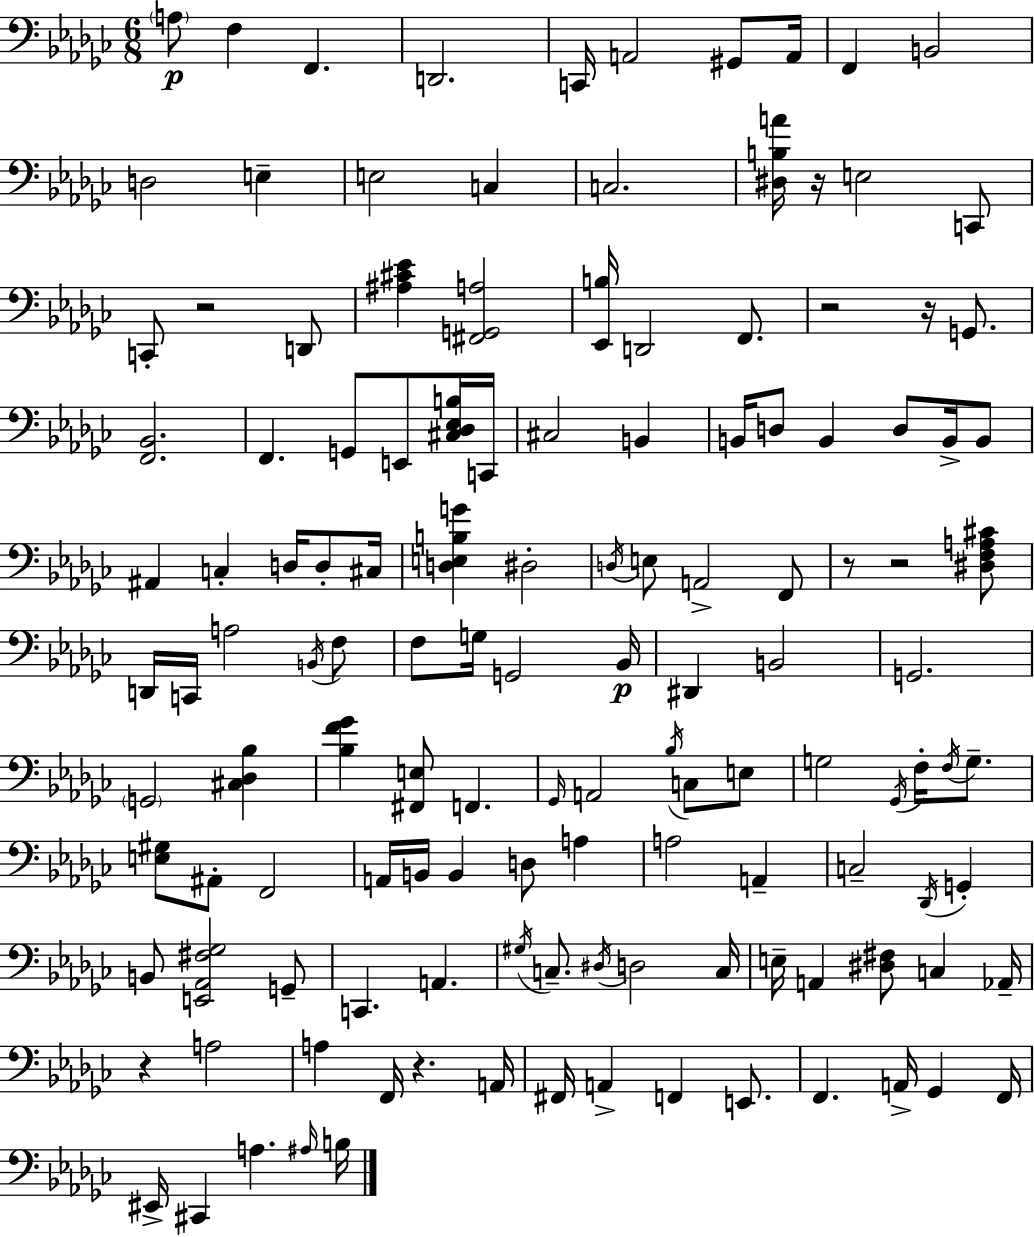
{
  \clef bass
  \numericTimeSignature
  \time 6/8
  \key ees \minor
  \parenthesize a8\p f4 f,4. | d,2. | c,16 a,2 gis,8 a,16 | f,4 b,2 | \break d2 e4-- | e2 c4 | c2. | <dis b a'>16 r16 e2 c,8 | \break c,8-. r2 d,8 | <ais cis' ees'>4 <fis, g, a>2 | <ees, b>16 d,2 f,8. | r2 r16 g,8. | \break <f, bes,>2. | f,4. g,8 e,8 <cis des ees b>16 c,16 | cis2 b,4 | b,16 d8 b,4 d8 b,16-> b,8 | \break ais,4 c4-. d16 d8-. cis16 | <d e b g'>4 dis2-. | \acciaccatura { d16 } e8 a,2-> f,8 | r8 r2 <dis f a cis'>8 | \break d,16 c,16 a2 \acciaccatura { b,16 } f8 | f8 g16 g,2 bes,16\p | dis,4 b,2 | g,2. | \break \parenthesize g,2 <cis des bes>4 | <bes f' ges'>4 <fis, e>8 f,4. | \grace { ges,16 } a,2 \acciaccatura { bes16 } c8 e8 | g2 \acciaccatura { ges,16 } f16-. \acciaccatura { f16 } g8.-- | \break <e gis>8 ais,8-. f,2 | a,16 b,16 b,4 d8 a4 | a2 a,4-- | c2-- \acciaccatura { des,16 } g,4-. | \break b,8 <e, aes, fis ges>2 g,8-- | c,4. a,4. | \acciaccatura { gis16 } c8.-- \acciaccatura { dis16 } d2 c16 | e16-- a,4 <dis fis>8 c4 aes,16-- | \break r4 a2 | a4 f,16 r4. a,16 | fis,16 a,4-> f,4 e,8. | f,4. a,16-> ges,4 f,16 | \break eis,16-> cis,4 a4. \grace { ais16 } b16 | \bar "|."
}